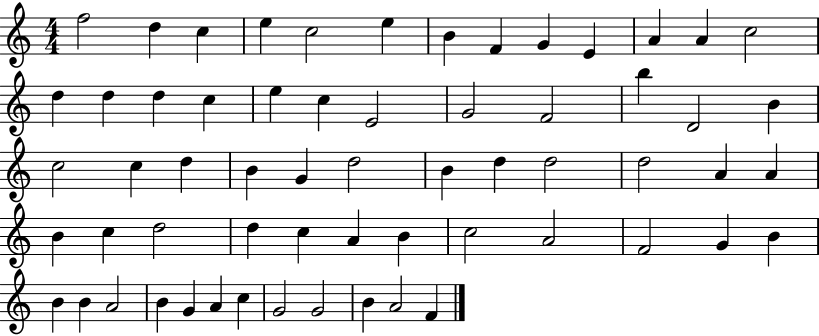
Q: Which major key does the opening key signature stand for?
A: C major